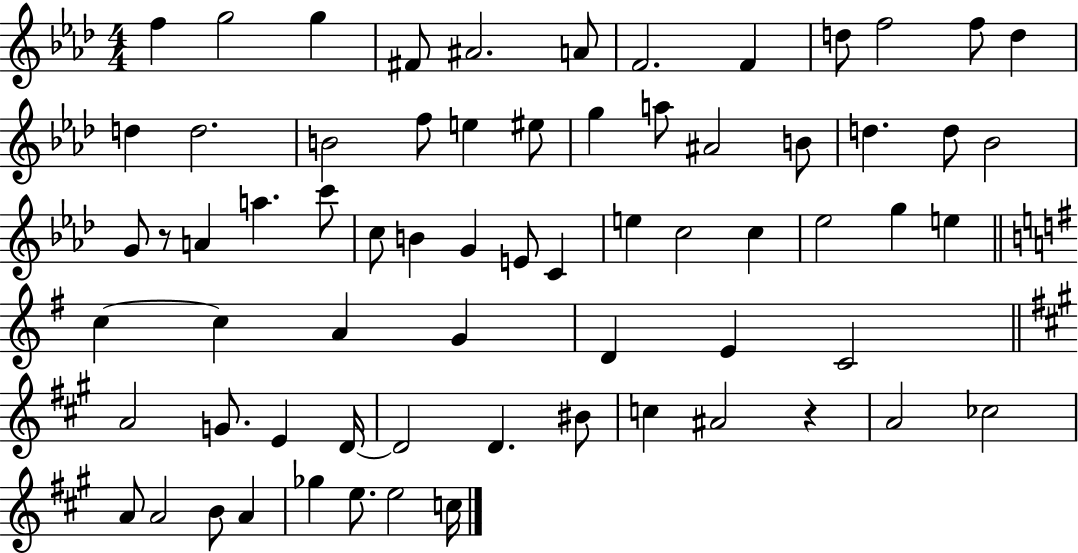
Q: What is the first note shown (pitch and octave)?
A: F5